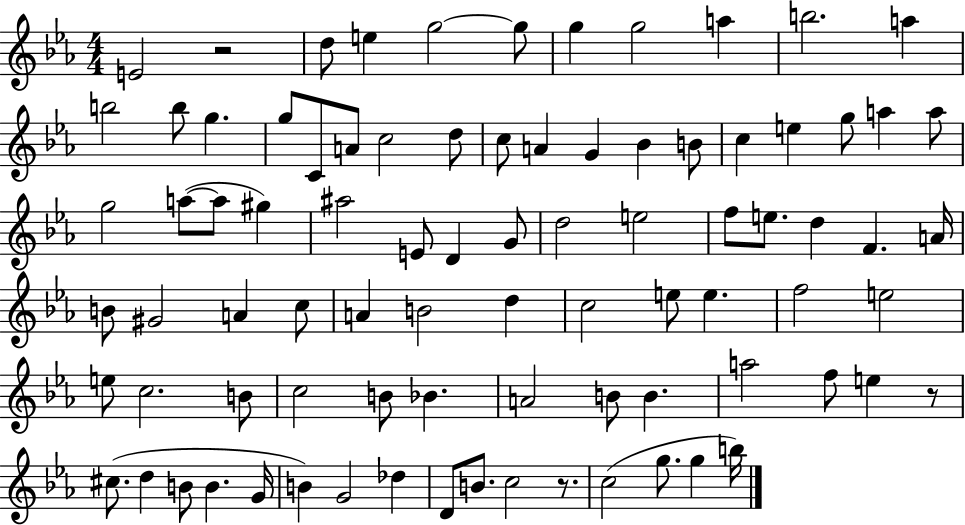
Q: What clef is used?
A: treble